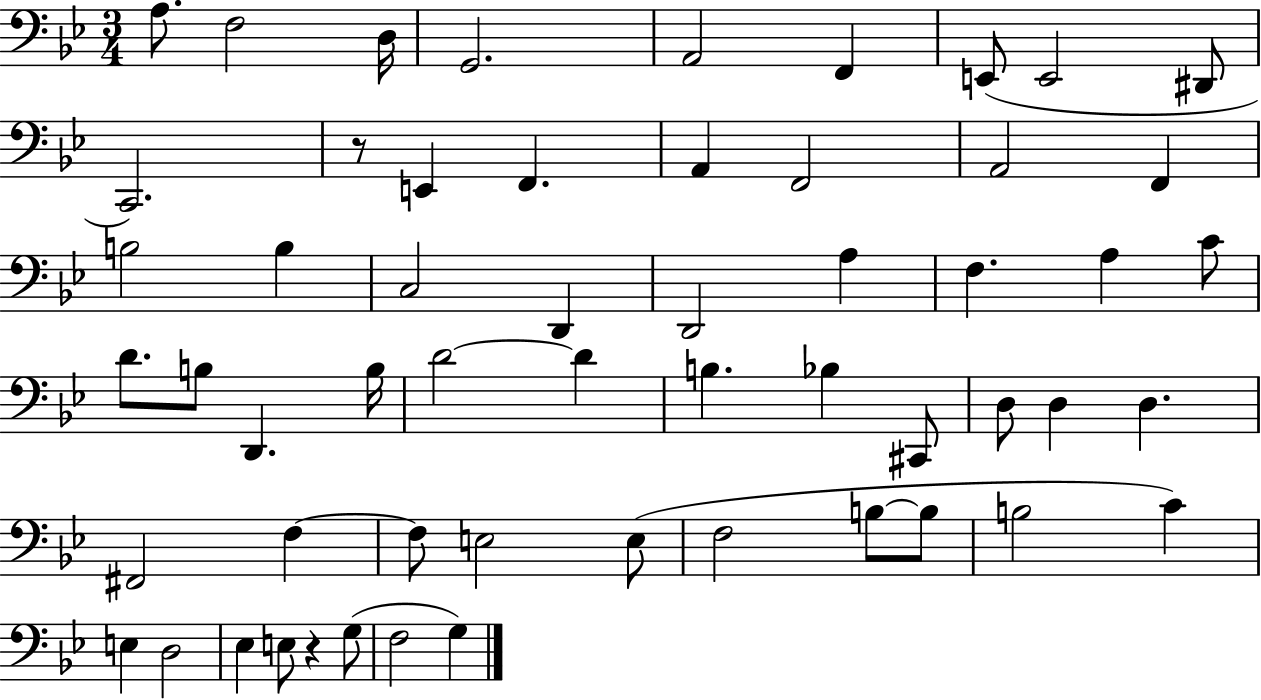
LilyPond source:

{
  \clef bass
  \numericTimeSignature
  \time 3/4
  \key bes \major
  a8. f2 d16 | g,2. | a,2 f,4 | e,8( e,2 dis,8 | \break c,2.) | r8 e,4 f,4. | a,4 f,2 | a,2 f,4 | \break b2 b4 | c2 d,4 | d,2 a4 | f4. a4 c'8 | \break d'8. b8 d,4. b16 | d'2~ d'4 | b4. bes4 cis,8 | d8 d4 d4. | \break fis,2 f4~ | f8 e2 e8( | f2 b8~ b8 | b2 c'4) | \break e4 d2 | ees4 e8 r4 g8( | f2 g4) | \bar "|."
}